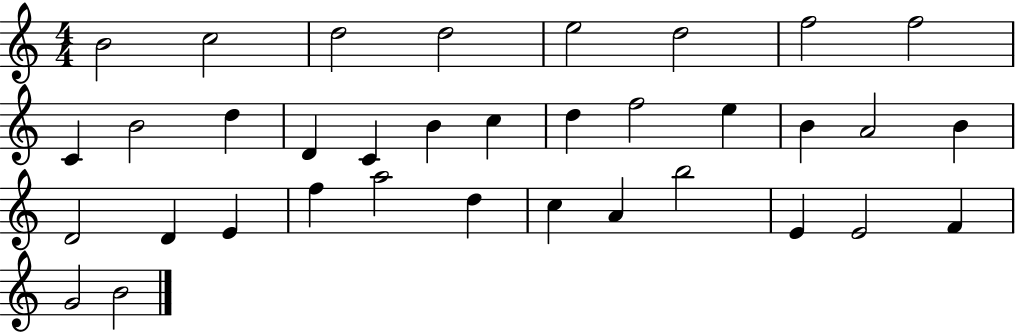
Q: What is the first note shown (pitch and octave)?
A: B4